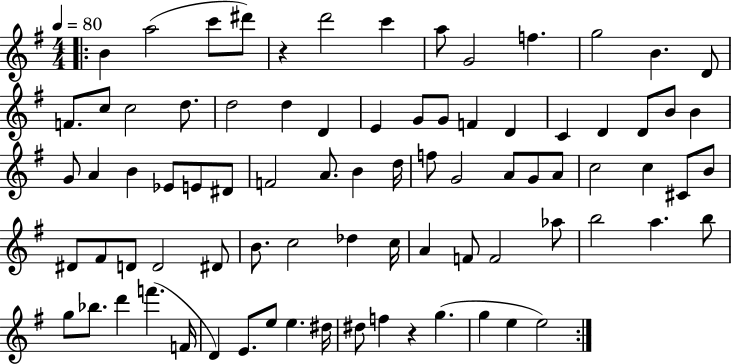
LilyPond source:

{
  \clef treble
  \numericTimeSignature
  \time 4/4
  \key g \major
  \tempo 4 = 80
  \repeat volta 2 { \bar ".|:" b'4 a''2( c'''8 dis'''8) | r4 d'''2 c'''4 | a''8 g'2 f''4. | g''2 b'4. d'8 | \break f'8. c''8 c''2 d''8. | d''2 d''4 d'4 | e'4 g'8 g'8 f'4 d'4 | c'4 d'4 d'8 b'8 b'4 | \break g'8 a'4 b'4 ees'8 e'8 dis'8 | f'2 a'8. b'4 d''16 | f''8 g'2 a'8 g'8 a'8 | c''2 c''4 cis'8 b'8 | \break dis'8 fis'8 d'8 d'2 dis'8 | b'8. c''2 des''4 c''16 | a'4 f'8 f'2 aes''8 | b''2 a''4. b''8 | \break g''8 bes''8. d'''4 f'''4.( f'16 | d'4) e'8. e''8 e''4. dis''16 | dis''8 f''4 r4 g''4.( | g''4 e''4 e''2) | \break }
}